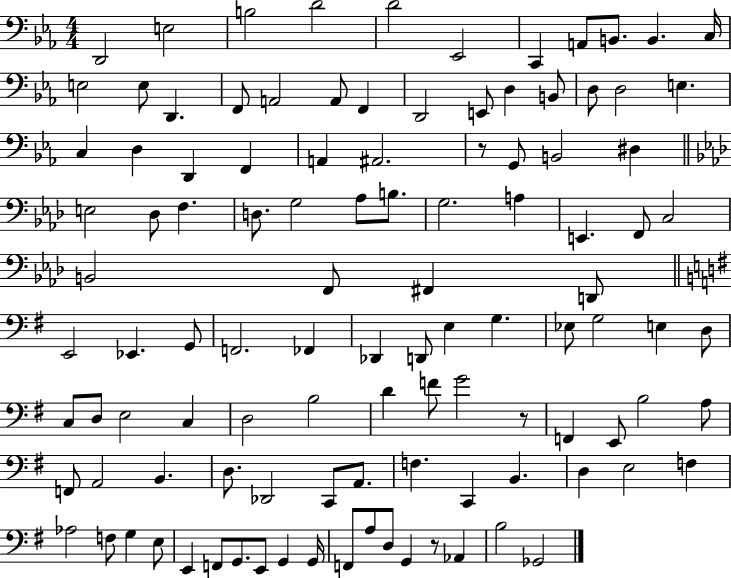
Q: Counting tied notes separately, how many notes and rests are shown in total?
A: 109